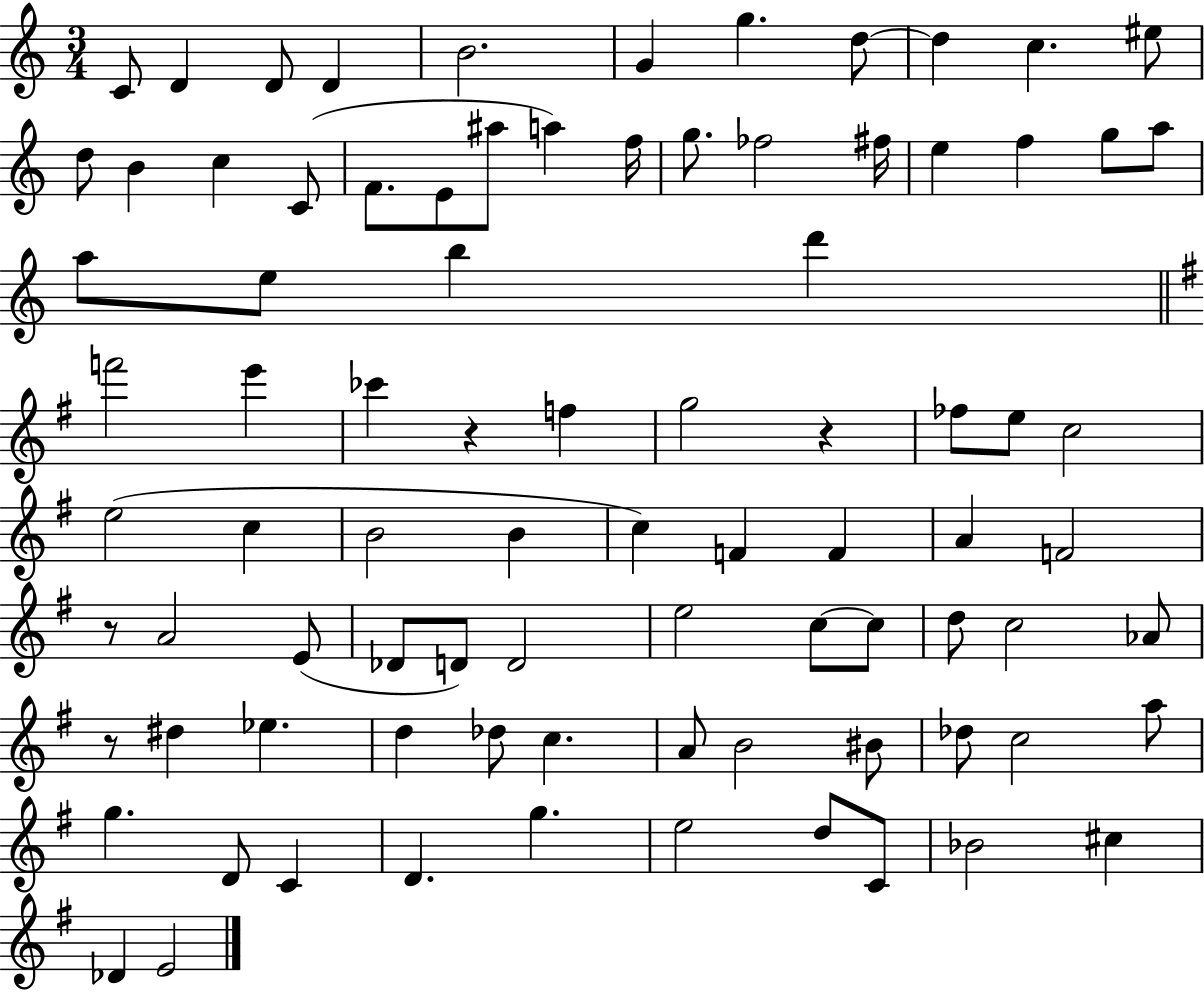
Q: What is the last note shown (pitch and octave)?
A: E4